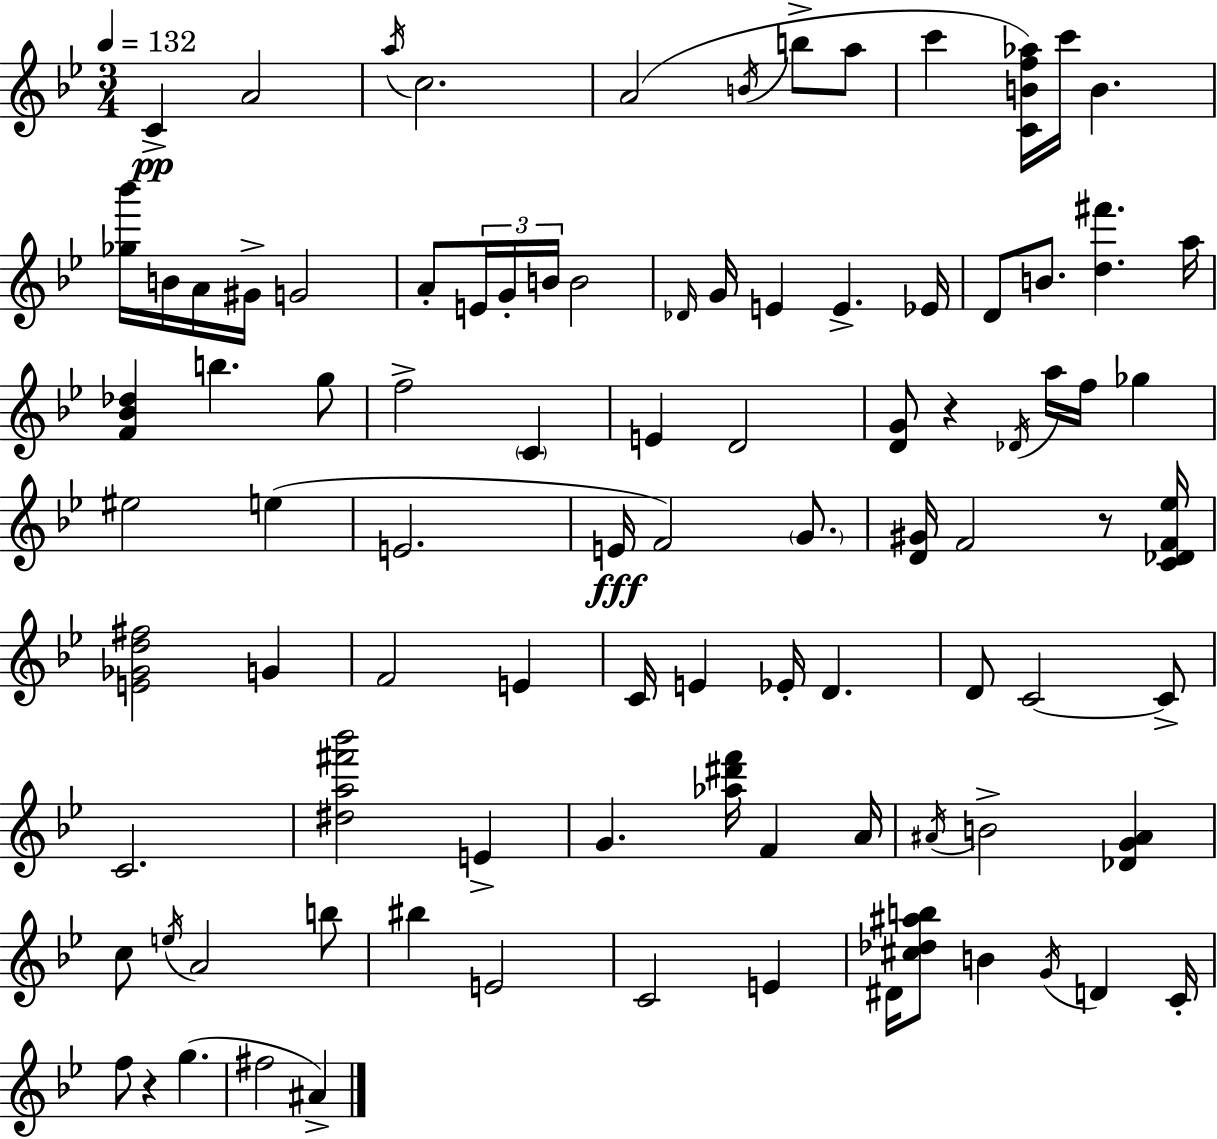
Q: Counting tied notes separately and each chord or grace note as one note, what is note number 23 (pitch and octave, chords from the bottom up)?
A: Db4